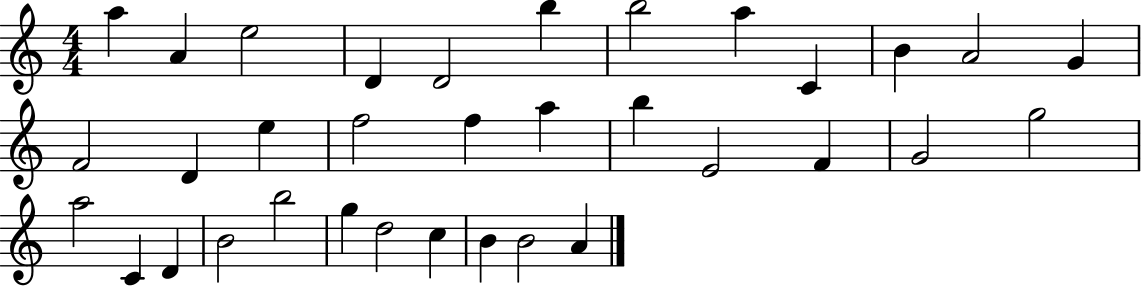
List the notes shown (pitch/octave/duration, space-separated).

A5/q A4/q E5/h D4/q D4/h B5/q B5/h A5/q C4/q B4/q A4/h G4/q F4/h D4/q E5/q F5/h F5/q A5/q B5/q E4/h F4/q G4/h G5/h A5/h C4/q D4/q B4/h B5/h G5/q D5/h C5/q B4/q B4/h A4/q